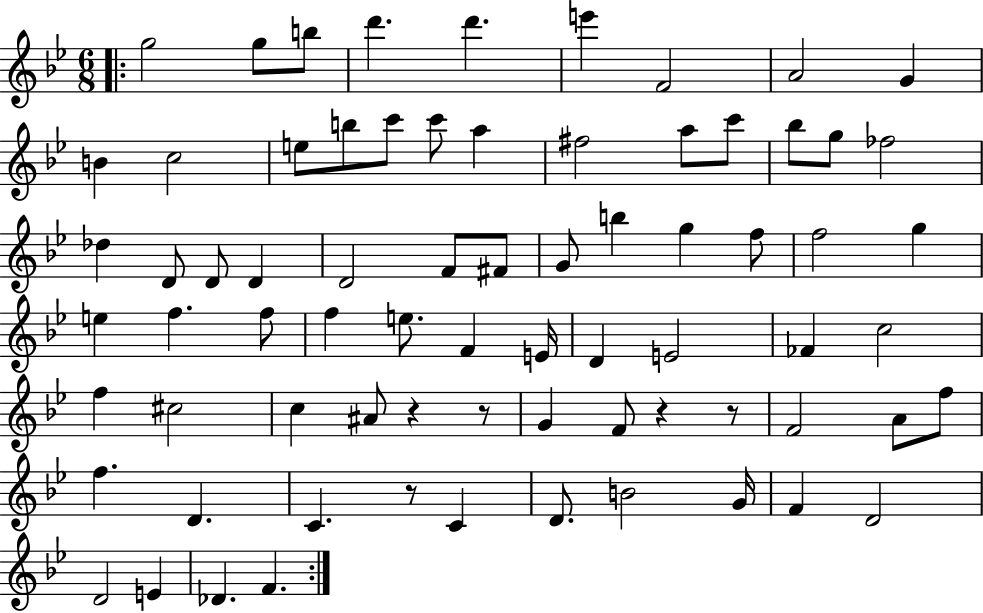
X:1
T:
M:6/8
L:1/8
K:Bb
|: g4 g =b | d'3 d'3 | =e'2 F4 | A4 G2 |
=B2 c4 | =e =b c' c' a2 | ^f4 a c' | b g _f4 |
_d2 =D =D =D2 | D4 F ^F | G =b2 g2 f | f4 g2 |
=e2 f3 f | f2 =e3/2 F2 =E/2 | D2 =E4 | _F2 c4 |
f2 ^c4 | c2 ^A z2 z | G2 F z2 z | F4 A f |
f3 D3 | C3 z C2 | D3/2 =B4 G/2 | F2 D4 |
D4 =E2 | _D3 F3 :|